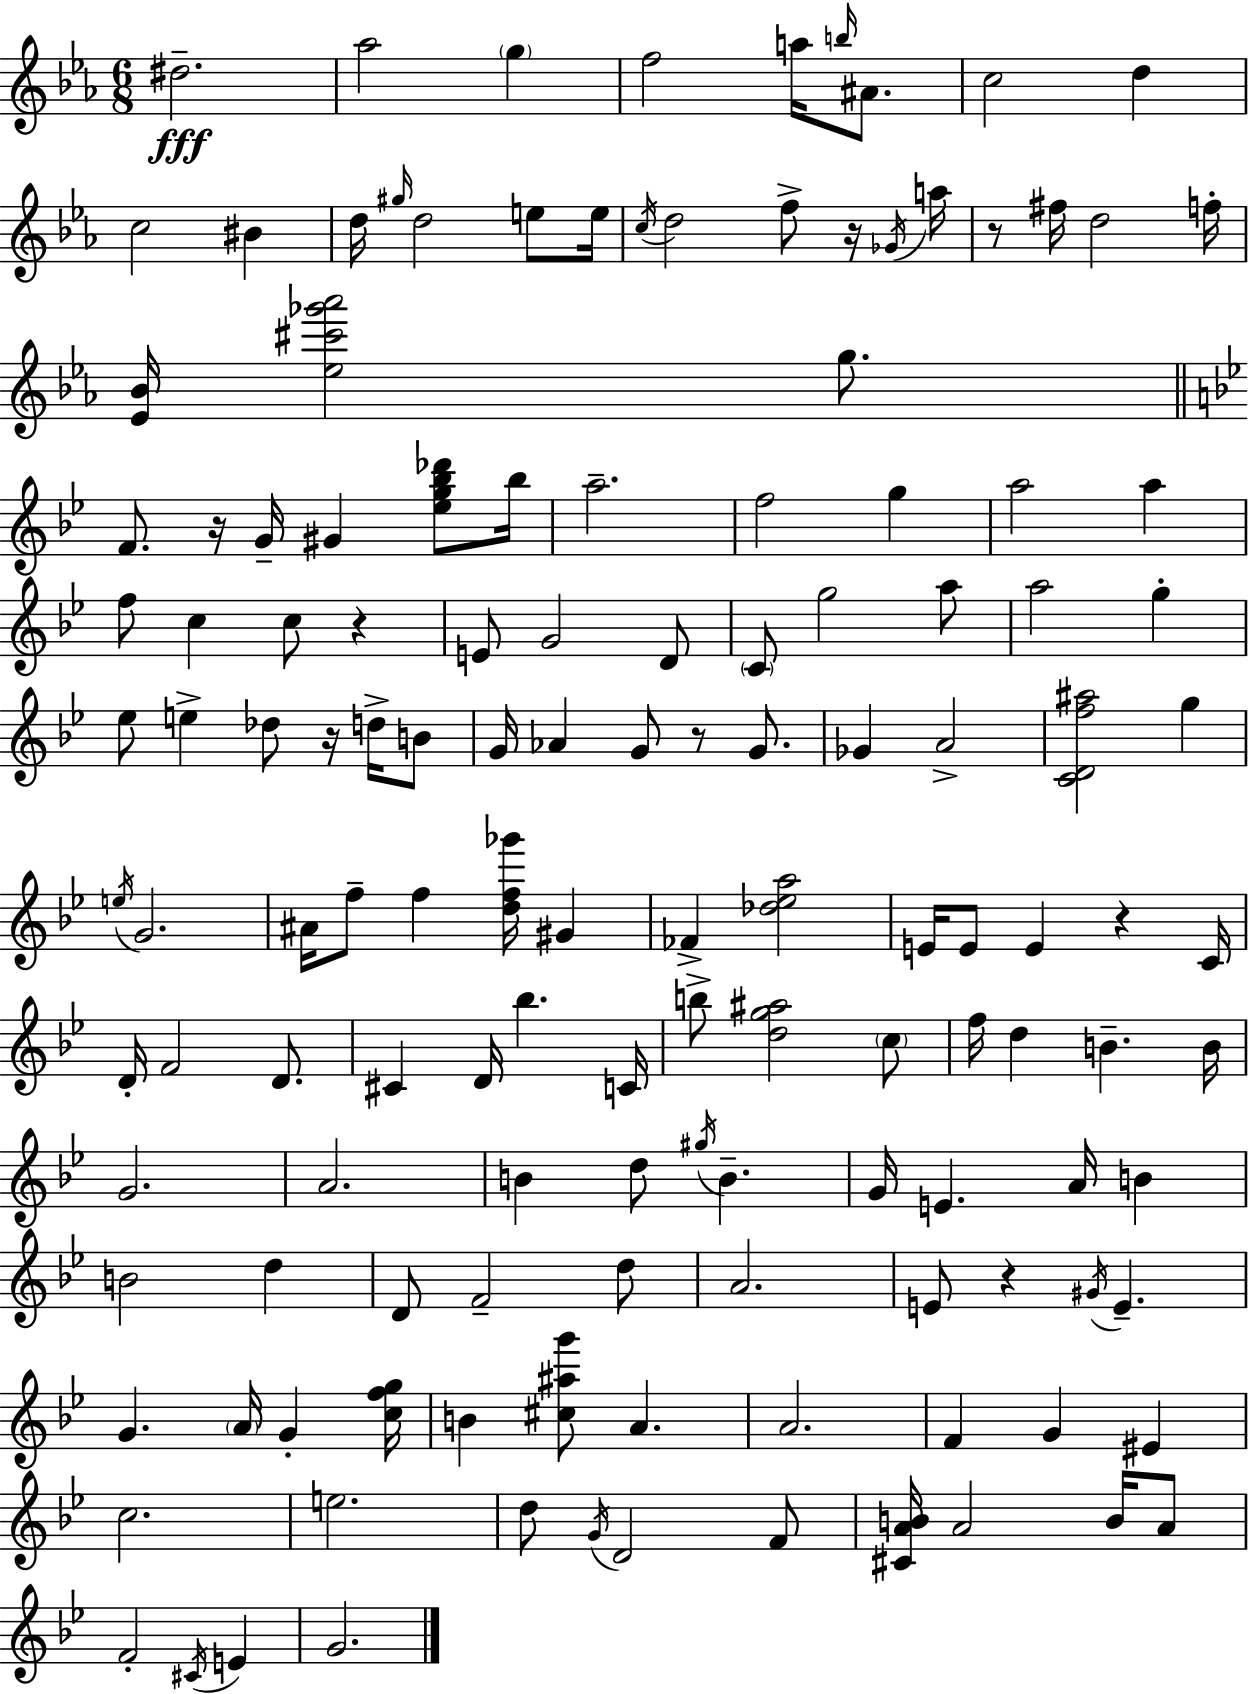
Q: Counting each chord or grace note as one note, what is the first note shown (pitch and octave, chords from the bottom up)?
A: D#5